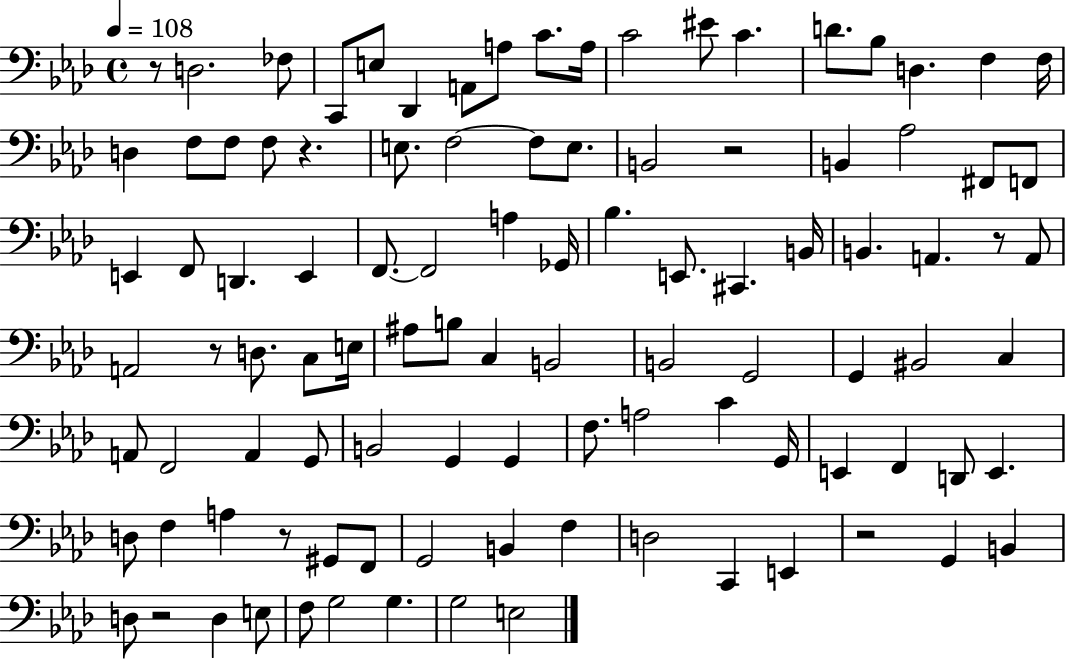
R/e D3/h. Fb3/e C2/e E3/e Db2/q A2/e A3/e C4/e. A3/s C4/h E#4/e C4/q. D4/e. Bb3/e D3/q. F3/q F3/s D3/q F3/e F3/e F3/e R/q. E3/e. F3/h F3/e E3/e. B2/h R/h B2/q Ab3/h F#2/e F2/e E2/q F2/e D2/q. E2/q F2/e. F2/h A3/q Gb2/s Bb3/q. E2/e. C#2/q. B2/s B2/q. A2/q. R/e A2/e A2/h R/e D3/e. C3/e E3/s A#3/e B3/e C3/q B2/h B2/h G2/h G2/q B#2/h C3/q A2/e F2/h A2/q G2/e B2/h G2/q G2/q F3/e. A3/h C4/q G2/s E2/q F2/q D2/e E2/q. D3/e F3/q A3/q R/e G#2/e F2/e G2/h B2/q F3/q D3/h C2/q E2/q R/h G2/q B2/q D3/e R/h D3/q E3/e F3/e G3/h G3/q. G3/h E3/h